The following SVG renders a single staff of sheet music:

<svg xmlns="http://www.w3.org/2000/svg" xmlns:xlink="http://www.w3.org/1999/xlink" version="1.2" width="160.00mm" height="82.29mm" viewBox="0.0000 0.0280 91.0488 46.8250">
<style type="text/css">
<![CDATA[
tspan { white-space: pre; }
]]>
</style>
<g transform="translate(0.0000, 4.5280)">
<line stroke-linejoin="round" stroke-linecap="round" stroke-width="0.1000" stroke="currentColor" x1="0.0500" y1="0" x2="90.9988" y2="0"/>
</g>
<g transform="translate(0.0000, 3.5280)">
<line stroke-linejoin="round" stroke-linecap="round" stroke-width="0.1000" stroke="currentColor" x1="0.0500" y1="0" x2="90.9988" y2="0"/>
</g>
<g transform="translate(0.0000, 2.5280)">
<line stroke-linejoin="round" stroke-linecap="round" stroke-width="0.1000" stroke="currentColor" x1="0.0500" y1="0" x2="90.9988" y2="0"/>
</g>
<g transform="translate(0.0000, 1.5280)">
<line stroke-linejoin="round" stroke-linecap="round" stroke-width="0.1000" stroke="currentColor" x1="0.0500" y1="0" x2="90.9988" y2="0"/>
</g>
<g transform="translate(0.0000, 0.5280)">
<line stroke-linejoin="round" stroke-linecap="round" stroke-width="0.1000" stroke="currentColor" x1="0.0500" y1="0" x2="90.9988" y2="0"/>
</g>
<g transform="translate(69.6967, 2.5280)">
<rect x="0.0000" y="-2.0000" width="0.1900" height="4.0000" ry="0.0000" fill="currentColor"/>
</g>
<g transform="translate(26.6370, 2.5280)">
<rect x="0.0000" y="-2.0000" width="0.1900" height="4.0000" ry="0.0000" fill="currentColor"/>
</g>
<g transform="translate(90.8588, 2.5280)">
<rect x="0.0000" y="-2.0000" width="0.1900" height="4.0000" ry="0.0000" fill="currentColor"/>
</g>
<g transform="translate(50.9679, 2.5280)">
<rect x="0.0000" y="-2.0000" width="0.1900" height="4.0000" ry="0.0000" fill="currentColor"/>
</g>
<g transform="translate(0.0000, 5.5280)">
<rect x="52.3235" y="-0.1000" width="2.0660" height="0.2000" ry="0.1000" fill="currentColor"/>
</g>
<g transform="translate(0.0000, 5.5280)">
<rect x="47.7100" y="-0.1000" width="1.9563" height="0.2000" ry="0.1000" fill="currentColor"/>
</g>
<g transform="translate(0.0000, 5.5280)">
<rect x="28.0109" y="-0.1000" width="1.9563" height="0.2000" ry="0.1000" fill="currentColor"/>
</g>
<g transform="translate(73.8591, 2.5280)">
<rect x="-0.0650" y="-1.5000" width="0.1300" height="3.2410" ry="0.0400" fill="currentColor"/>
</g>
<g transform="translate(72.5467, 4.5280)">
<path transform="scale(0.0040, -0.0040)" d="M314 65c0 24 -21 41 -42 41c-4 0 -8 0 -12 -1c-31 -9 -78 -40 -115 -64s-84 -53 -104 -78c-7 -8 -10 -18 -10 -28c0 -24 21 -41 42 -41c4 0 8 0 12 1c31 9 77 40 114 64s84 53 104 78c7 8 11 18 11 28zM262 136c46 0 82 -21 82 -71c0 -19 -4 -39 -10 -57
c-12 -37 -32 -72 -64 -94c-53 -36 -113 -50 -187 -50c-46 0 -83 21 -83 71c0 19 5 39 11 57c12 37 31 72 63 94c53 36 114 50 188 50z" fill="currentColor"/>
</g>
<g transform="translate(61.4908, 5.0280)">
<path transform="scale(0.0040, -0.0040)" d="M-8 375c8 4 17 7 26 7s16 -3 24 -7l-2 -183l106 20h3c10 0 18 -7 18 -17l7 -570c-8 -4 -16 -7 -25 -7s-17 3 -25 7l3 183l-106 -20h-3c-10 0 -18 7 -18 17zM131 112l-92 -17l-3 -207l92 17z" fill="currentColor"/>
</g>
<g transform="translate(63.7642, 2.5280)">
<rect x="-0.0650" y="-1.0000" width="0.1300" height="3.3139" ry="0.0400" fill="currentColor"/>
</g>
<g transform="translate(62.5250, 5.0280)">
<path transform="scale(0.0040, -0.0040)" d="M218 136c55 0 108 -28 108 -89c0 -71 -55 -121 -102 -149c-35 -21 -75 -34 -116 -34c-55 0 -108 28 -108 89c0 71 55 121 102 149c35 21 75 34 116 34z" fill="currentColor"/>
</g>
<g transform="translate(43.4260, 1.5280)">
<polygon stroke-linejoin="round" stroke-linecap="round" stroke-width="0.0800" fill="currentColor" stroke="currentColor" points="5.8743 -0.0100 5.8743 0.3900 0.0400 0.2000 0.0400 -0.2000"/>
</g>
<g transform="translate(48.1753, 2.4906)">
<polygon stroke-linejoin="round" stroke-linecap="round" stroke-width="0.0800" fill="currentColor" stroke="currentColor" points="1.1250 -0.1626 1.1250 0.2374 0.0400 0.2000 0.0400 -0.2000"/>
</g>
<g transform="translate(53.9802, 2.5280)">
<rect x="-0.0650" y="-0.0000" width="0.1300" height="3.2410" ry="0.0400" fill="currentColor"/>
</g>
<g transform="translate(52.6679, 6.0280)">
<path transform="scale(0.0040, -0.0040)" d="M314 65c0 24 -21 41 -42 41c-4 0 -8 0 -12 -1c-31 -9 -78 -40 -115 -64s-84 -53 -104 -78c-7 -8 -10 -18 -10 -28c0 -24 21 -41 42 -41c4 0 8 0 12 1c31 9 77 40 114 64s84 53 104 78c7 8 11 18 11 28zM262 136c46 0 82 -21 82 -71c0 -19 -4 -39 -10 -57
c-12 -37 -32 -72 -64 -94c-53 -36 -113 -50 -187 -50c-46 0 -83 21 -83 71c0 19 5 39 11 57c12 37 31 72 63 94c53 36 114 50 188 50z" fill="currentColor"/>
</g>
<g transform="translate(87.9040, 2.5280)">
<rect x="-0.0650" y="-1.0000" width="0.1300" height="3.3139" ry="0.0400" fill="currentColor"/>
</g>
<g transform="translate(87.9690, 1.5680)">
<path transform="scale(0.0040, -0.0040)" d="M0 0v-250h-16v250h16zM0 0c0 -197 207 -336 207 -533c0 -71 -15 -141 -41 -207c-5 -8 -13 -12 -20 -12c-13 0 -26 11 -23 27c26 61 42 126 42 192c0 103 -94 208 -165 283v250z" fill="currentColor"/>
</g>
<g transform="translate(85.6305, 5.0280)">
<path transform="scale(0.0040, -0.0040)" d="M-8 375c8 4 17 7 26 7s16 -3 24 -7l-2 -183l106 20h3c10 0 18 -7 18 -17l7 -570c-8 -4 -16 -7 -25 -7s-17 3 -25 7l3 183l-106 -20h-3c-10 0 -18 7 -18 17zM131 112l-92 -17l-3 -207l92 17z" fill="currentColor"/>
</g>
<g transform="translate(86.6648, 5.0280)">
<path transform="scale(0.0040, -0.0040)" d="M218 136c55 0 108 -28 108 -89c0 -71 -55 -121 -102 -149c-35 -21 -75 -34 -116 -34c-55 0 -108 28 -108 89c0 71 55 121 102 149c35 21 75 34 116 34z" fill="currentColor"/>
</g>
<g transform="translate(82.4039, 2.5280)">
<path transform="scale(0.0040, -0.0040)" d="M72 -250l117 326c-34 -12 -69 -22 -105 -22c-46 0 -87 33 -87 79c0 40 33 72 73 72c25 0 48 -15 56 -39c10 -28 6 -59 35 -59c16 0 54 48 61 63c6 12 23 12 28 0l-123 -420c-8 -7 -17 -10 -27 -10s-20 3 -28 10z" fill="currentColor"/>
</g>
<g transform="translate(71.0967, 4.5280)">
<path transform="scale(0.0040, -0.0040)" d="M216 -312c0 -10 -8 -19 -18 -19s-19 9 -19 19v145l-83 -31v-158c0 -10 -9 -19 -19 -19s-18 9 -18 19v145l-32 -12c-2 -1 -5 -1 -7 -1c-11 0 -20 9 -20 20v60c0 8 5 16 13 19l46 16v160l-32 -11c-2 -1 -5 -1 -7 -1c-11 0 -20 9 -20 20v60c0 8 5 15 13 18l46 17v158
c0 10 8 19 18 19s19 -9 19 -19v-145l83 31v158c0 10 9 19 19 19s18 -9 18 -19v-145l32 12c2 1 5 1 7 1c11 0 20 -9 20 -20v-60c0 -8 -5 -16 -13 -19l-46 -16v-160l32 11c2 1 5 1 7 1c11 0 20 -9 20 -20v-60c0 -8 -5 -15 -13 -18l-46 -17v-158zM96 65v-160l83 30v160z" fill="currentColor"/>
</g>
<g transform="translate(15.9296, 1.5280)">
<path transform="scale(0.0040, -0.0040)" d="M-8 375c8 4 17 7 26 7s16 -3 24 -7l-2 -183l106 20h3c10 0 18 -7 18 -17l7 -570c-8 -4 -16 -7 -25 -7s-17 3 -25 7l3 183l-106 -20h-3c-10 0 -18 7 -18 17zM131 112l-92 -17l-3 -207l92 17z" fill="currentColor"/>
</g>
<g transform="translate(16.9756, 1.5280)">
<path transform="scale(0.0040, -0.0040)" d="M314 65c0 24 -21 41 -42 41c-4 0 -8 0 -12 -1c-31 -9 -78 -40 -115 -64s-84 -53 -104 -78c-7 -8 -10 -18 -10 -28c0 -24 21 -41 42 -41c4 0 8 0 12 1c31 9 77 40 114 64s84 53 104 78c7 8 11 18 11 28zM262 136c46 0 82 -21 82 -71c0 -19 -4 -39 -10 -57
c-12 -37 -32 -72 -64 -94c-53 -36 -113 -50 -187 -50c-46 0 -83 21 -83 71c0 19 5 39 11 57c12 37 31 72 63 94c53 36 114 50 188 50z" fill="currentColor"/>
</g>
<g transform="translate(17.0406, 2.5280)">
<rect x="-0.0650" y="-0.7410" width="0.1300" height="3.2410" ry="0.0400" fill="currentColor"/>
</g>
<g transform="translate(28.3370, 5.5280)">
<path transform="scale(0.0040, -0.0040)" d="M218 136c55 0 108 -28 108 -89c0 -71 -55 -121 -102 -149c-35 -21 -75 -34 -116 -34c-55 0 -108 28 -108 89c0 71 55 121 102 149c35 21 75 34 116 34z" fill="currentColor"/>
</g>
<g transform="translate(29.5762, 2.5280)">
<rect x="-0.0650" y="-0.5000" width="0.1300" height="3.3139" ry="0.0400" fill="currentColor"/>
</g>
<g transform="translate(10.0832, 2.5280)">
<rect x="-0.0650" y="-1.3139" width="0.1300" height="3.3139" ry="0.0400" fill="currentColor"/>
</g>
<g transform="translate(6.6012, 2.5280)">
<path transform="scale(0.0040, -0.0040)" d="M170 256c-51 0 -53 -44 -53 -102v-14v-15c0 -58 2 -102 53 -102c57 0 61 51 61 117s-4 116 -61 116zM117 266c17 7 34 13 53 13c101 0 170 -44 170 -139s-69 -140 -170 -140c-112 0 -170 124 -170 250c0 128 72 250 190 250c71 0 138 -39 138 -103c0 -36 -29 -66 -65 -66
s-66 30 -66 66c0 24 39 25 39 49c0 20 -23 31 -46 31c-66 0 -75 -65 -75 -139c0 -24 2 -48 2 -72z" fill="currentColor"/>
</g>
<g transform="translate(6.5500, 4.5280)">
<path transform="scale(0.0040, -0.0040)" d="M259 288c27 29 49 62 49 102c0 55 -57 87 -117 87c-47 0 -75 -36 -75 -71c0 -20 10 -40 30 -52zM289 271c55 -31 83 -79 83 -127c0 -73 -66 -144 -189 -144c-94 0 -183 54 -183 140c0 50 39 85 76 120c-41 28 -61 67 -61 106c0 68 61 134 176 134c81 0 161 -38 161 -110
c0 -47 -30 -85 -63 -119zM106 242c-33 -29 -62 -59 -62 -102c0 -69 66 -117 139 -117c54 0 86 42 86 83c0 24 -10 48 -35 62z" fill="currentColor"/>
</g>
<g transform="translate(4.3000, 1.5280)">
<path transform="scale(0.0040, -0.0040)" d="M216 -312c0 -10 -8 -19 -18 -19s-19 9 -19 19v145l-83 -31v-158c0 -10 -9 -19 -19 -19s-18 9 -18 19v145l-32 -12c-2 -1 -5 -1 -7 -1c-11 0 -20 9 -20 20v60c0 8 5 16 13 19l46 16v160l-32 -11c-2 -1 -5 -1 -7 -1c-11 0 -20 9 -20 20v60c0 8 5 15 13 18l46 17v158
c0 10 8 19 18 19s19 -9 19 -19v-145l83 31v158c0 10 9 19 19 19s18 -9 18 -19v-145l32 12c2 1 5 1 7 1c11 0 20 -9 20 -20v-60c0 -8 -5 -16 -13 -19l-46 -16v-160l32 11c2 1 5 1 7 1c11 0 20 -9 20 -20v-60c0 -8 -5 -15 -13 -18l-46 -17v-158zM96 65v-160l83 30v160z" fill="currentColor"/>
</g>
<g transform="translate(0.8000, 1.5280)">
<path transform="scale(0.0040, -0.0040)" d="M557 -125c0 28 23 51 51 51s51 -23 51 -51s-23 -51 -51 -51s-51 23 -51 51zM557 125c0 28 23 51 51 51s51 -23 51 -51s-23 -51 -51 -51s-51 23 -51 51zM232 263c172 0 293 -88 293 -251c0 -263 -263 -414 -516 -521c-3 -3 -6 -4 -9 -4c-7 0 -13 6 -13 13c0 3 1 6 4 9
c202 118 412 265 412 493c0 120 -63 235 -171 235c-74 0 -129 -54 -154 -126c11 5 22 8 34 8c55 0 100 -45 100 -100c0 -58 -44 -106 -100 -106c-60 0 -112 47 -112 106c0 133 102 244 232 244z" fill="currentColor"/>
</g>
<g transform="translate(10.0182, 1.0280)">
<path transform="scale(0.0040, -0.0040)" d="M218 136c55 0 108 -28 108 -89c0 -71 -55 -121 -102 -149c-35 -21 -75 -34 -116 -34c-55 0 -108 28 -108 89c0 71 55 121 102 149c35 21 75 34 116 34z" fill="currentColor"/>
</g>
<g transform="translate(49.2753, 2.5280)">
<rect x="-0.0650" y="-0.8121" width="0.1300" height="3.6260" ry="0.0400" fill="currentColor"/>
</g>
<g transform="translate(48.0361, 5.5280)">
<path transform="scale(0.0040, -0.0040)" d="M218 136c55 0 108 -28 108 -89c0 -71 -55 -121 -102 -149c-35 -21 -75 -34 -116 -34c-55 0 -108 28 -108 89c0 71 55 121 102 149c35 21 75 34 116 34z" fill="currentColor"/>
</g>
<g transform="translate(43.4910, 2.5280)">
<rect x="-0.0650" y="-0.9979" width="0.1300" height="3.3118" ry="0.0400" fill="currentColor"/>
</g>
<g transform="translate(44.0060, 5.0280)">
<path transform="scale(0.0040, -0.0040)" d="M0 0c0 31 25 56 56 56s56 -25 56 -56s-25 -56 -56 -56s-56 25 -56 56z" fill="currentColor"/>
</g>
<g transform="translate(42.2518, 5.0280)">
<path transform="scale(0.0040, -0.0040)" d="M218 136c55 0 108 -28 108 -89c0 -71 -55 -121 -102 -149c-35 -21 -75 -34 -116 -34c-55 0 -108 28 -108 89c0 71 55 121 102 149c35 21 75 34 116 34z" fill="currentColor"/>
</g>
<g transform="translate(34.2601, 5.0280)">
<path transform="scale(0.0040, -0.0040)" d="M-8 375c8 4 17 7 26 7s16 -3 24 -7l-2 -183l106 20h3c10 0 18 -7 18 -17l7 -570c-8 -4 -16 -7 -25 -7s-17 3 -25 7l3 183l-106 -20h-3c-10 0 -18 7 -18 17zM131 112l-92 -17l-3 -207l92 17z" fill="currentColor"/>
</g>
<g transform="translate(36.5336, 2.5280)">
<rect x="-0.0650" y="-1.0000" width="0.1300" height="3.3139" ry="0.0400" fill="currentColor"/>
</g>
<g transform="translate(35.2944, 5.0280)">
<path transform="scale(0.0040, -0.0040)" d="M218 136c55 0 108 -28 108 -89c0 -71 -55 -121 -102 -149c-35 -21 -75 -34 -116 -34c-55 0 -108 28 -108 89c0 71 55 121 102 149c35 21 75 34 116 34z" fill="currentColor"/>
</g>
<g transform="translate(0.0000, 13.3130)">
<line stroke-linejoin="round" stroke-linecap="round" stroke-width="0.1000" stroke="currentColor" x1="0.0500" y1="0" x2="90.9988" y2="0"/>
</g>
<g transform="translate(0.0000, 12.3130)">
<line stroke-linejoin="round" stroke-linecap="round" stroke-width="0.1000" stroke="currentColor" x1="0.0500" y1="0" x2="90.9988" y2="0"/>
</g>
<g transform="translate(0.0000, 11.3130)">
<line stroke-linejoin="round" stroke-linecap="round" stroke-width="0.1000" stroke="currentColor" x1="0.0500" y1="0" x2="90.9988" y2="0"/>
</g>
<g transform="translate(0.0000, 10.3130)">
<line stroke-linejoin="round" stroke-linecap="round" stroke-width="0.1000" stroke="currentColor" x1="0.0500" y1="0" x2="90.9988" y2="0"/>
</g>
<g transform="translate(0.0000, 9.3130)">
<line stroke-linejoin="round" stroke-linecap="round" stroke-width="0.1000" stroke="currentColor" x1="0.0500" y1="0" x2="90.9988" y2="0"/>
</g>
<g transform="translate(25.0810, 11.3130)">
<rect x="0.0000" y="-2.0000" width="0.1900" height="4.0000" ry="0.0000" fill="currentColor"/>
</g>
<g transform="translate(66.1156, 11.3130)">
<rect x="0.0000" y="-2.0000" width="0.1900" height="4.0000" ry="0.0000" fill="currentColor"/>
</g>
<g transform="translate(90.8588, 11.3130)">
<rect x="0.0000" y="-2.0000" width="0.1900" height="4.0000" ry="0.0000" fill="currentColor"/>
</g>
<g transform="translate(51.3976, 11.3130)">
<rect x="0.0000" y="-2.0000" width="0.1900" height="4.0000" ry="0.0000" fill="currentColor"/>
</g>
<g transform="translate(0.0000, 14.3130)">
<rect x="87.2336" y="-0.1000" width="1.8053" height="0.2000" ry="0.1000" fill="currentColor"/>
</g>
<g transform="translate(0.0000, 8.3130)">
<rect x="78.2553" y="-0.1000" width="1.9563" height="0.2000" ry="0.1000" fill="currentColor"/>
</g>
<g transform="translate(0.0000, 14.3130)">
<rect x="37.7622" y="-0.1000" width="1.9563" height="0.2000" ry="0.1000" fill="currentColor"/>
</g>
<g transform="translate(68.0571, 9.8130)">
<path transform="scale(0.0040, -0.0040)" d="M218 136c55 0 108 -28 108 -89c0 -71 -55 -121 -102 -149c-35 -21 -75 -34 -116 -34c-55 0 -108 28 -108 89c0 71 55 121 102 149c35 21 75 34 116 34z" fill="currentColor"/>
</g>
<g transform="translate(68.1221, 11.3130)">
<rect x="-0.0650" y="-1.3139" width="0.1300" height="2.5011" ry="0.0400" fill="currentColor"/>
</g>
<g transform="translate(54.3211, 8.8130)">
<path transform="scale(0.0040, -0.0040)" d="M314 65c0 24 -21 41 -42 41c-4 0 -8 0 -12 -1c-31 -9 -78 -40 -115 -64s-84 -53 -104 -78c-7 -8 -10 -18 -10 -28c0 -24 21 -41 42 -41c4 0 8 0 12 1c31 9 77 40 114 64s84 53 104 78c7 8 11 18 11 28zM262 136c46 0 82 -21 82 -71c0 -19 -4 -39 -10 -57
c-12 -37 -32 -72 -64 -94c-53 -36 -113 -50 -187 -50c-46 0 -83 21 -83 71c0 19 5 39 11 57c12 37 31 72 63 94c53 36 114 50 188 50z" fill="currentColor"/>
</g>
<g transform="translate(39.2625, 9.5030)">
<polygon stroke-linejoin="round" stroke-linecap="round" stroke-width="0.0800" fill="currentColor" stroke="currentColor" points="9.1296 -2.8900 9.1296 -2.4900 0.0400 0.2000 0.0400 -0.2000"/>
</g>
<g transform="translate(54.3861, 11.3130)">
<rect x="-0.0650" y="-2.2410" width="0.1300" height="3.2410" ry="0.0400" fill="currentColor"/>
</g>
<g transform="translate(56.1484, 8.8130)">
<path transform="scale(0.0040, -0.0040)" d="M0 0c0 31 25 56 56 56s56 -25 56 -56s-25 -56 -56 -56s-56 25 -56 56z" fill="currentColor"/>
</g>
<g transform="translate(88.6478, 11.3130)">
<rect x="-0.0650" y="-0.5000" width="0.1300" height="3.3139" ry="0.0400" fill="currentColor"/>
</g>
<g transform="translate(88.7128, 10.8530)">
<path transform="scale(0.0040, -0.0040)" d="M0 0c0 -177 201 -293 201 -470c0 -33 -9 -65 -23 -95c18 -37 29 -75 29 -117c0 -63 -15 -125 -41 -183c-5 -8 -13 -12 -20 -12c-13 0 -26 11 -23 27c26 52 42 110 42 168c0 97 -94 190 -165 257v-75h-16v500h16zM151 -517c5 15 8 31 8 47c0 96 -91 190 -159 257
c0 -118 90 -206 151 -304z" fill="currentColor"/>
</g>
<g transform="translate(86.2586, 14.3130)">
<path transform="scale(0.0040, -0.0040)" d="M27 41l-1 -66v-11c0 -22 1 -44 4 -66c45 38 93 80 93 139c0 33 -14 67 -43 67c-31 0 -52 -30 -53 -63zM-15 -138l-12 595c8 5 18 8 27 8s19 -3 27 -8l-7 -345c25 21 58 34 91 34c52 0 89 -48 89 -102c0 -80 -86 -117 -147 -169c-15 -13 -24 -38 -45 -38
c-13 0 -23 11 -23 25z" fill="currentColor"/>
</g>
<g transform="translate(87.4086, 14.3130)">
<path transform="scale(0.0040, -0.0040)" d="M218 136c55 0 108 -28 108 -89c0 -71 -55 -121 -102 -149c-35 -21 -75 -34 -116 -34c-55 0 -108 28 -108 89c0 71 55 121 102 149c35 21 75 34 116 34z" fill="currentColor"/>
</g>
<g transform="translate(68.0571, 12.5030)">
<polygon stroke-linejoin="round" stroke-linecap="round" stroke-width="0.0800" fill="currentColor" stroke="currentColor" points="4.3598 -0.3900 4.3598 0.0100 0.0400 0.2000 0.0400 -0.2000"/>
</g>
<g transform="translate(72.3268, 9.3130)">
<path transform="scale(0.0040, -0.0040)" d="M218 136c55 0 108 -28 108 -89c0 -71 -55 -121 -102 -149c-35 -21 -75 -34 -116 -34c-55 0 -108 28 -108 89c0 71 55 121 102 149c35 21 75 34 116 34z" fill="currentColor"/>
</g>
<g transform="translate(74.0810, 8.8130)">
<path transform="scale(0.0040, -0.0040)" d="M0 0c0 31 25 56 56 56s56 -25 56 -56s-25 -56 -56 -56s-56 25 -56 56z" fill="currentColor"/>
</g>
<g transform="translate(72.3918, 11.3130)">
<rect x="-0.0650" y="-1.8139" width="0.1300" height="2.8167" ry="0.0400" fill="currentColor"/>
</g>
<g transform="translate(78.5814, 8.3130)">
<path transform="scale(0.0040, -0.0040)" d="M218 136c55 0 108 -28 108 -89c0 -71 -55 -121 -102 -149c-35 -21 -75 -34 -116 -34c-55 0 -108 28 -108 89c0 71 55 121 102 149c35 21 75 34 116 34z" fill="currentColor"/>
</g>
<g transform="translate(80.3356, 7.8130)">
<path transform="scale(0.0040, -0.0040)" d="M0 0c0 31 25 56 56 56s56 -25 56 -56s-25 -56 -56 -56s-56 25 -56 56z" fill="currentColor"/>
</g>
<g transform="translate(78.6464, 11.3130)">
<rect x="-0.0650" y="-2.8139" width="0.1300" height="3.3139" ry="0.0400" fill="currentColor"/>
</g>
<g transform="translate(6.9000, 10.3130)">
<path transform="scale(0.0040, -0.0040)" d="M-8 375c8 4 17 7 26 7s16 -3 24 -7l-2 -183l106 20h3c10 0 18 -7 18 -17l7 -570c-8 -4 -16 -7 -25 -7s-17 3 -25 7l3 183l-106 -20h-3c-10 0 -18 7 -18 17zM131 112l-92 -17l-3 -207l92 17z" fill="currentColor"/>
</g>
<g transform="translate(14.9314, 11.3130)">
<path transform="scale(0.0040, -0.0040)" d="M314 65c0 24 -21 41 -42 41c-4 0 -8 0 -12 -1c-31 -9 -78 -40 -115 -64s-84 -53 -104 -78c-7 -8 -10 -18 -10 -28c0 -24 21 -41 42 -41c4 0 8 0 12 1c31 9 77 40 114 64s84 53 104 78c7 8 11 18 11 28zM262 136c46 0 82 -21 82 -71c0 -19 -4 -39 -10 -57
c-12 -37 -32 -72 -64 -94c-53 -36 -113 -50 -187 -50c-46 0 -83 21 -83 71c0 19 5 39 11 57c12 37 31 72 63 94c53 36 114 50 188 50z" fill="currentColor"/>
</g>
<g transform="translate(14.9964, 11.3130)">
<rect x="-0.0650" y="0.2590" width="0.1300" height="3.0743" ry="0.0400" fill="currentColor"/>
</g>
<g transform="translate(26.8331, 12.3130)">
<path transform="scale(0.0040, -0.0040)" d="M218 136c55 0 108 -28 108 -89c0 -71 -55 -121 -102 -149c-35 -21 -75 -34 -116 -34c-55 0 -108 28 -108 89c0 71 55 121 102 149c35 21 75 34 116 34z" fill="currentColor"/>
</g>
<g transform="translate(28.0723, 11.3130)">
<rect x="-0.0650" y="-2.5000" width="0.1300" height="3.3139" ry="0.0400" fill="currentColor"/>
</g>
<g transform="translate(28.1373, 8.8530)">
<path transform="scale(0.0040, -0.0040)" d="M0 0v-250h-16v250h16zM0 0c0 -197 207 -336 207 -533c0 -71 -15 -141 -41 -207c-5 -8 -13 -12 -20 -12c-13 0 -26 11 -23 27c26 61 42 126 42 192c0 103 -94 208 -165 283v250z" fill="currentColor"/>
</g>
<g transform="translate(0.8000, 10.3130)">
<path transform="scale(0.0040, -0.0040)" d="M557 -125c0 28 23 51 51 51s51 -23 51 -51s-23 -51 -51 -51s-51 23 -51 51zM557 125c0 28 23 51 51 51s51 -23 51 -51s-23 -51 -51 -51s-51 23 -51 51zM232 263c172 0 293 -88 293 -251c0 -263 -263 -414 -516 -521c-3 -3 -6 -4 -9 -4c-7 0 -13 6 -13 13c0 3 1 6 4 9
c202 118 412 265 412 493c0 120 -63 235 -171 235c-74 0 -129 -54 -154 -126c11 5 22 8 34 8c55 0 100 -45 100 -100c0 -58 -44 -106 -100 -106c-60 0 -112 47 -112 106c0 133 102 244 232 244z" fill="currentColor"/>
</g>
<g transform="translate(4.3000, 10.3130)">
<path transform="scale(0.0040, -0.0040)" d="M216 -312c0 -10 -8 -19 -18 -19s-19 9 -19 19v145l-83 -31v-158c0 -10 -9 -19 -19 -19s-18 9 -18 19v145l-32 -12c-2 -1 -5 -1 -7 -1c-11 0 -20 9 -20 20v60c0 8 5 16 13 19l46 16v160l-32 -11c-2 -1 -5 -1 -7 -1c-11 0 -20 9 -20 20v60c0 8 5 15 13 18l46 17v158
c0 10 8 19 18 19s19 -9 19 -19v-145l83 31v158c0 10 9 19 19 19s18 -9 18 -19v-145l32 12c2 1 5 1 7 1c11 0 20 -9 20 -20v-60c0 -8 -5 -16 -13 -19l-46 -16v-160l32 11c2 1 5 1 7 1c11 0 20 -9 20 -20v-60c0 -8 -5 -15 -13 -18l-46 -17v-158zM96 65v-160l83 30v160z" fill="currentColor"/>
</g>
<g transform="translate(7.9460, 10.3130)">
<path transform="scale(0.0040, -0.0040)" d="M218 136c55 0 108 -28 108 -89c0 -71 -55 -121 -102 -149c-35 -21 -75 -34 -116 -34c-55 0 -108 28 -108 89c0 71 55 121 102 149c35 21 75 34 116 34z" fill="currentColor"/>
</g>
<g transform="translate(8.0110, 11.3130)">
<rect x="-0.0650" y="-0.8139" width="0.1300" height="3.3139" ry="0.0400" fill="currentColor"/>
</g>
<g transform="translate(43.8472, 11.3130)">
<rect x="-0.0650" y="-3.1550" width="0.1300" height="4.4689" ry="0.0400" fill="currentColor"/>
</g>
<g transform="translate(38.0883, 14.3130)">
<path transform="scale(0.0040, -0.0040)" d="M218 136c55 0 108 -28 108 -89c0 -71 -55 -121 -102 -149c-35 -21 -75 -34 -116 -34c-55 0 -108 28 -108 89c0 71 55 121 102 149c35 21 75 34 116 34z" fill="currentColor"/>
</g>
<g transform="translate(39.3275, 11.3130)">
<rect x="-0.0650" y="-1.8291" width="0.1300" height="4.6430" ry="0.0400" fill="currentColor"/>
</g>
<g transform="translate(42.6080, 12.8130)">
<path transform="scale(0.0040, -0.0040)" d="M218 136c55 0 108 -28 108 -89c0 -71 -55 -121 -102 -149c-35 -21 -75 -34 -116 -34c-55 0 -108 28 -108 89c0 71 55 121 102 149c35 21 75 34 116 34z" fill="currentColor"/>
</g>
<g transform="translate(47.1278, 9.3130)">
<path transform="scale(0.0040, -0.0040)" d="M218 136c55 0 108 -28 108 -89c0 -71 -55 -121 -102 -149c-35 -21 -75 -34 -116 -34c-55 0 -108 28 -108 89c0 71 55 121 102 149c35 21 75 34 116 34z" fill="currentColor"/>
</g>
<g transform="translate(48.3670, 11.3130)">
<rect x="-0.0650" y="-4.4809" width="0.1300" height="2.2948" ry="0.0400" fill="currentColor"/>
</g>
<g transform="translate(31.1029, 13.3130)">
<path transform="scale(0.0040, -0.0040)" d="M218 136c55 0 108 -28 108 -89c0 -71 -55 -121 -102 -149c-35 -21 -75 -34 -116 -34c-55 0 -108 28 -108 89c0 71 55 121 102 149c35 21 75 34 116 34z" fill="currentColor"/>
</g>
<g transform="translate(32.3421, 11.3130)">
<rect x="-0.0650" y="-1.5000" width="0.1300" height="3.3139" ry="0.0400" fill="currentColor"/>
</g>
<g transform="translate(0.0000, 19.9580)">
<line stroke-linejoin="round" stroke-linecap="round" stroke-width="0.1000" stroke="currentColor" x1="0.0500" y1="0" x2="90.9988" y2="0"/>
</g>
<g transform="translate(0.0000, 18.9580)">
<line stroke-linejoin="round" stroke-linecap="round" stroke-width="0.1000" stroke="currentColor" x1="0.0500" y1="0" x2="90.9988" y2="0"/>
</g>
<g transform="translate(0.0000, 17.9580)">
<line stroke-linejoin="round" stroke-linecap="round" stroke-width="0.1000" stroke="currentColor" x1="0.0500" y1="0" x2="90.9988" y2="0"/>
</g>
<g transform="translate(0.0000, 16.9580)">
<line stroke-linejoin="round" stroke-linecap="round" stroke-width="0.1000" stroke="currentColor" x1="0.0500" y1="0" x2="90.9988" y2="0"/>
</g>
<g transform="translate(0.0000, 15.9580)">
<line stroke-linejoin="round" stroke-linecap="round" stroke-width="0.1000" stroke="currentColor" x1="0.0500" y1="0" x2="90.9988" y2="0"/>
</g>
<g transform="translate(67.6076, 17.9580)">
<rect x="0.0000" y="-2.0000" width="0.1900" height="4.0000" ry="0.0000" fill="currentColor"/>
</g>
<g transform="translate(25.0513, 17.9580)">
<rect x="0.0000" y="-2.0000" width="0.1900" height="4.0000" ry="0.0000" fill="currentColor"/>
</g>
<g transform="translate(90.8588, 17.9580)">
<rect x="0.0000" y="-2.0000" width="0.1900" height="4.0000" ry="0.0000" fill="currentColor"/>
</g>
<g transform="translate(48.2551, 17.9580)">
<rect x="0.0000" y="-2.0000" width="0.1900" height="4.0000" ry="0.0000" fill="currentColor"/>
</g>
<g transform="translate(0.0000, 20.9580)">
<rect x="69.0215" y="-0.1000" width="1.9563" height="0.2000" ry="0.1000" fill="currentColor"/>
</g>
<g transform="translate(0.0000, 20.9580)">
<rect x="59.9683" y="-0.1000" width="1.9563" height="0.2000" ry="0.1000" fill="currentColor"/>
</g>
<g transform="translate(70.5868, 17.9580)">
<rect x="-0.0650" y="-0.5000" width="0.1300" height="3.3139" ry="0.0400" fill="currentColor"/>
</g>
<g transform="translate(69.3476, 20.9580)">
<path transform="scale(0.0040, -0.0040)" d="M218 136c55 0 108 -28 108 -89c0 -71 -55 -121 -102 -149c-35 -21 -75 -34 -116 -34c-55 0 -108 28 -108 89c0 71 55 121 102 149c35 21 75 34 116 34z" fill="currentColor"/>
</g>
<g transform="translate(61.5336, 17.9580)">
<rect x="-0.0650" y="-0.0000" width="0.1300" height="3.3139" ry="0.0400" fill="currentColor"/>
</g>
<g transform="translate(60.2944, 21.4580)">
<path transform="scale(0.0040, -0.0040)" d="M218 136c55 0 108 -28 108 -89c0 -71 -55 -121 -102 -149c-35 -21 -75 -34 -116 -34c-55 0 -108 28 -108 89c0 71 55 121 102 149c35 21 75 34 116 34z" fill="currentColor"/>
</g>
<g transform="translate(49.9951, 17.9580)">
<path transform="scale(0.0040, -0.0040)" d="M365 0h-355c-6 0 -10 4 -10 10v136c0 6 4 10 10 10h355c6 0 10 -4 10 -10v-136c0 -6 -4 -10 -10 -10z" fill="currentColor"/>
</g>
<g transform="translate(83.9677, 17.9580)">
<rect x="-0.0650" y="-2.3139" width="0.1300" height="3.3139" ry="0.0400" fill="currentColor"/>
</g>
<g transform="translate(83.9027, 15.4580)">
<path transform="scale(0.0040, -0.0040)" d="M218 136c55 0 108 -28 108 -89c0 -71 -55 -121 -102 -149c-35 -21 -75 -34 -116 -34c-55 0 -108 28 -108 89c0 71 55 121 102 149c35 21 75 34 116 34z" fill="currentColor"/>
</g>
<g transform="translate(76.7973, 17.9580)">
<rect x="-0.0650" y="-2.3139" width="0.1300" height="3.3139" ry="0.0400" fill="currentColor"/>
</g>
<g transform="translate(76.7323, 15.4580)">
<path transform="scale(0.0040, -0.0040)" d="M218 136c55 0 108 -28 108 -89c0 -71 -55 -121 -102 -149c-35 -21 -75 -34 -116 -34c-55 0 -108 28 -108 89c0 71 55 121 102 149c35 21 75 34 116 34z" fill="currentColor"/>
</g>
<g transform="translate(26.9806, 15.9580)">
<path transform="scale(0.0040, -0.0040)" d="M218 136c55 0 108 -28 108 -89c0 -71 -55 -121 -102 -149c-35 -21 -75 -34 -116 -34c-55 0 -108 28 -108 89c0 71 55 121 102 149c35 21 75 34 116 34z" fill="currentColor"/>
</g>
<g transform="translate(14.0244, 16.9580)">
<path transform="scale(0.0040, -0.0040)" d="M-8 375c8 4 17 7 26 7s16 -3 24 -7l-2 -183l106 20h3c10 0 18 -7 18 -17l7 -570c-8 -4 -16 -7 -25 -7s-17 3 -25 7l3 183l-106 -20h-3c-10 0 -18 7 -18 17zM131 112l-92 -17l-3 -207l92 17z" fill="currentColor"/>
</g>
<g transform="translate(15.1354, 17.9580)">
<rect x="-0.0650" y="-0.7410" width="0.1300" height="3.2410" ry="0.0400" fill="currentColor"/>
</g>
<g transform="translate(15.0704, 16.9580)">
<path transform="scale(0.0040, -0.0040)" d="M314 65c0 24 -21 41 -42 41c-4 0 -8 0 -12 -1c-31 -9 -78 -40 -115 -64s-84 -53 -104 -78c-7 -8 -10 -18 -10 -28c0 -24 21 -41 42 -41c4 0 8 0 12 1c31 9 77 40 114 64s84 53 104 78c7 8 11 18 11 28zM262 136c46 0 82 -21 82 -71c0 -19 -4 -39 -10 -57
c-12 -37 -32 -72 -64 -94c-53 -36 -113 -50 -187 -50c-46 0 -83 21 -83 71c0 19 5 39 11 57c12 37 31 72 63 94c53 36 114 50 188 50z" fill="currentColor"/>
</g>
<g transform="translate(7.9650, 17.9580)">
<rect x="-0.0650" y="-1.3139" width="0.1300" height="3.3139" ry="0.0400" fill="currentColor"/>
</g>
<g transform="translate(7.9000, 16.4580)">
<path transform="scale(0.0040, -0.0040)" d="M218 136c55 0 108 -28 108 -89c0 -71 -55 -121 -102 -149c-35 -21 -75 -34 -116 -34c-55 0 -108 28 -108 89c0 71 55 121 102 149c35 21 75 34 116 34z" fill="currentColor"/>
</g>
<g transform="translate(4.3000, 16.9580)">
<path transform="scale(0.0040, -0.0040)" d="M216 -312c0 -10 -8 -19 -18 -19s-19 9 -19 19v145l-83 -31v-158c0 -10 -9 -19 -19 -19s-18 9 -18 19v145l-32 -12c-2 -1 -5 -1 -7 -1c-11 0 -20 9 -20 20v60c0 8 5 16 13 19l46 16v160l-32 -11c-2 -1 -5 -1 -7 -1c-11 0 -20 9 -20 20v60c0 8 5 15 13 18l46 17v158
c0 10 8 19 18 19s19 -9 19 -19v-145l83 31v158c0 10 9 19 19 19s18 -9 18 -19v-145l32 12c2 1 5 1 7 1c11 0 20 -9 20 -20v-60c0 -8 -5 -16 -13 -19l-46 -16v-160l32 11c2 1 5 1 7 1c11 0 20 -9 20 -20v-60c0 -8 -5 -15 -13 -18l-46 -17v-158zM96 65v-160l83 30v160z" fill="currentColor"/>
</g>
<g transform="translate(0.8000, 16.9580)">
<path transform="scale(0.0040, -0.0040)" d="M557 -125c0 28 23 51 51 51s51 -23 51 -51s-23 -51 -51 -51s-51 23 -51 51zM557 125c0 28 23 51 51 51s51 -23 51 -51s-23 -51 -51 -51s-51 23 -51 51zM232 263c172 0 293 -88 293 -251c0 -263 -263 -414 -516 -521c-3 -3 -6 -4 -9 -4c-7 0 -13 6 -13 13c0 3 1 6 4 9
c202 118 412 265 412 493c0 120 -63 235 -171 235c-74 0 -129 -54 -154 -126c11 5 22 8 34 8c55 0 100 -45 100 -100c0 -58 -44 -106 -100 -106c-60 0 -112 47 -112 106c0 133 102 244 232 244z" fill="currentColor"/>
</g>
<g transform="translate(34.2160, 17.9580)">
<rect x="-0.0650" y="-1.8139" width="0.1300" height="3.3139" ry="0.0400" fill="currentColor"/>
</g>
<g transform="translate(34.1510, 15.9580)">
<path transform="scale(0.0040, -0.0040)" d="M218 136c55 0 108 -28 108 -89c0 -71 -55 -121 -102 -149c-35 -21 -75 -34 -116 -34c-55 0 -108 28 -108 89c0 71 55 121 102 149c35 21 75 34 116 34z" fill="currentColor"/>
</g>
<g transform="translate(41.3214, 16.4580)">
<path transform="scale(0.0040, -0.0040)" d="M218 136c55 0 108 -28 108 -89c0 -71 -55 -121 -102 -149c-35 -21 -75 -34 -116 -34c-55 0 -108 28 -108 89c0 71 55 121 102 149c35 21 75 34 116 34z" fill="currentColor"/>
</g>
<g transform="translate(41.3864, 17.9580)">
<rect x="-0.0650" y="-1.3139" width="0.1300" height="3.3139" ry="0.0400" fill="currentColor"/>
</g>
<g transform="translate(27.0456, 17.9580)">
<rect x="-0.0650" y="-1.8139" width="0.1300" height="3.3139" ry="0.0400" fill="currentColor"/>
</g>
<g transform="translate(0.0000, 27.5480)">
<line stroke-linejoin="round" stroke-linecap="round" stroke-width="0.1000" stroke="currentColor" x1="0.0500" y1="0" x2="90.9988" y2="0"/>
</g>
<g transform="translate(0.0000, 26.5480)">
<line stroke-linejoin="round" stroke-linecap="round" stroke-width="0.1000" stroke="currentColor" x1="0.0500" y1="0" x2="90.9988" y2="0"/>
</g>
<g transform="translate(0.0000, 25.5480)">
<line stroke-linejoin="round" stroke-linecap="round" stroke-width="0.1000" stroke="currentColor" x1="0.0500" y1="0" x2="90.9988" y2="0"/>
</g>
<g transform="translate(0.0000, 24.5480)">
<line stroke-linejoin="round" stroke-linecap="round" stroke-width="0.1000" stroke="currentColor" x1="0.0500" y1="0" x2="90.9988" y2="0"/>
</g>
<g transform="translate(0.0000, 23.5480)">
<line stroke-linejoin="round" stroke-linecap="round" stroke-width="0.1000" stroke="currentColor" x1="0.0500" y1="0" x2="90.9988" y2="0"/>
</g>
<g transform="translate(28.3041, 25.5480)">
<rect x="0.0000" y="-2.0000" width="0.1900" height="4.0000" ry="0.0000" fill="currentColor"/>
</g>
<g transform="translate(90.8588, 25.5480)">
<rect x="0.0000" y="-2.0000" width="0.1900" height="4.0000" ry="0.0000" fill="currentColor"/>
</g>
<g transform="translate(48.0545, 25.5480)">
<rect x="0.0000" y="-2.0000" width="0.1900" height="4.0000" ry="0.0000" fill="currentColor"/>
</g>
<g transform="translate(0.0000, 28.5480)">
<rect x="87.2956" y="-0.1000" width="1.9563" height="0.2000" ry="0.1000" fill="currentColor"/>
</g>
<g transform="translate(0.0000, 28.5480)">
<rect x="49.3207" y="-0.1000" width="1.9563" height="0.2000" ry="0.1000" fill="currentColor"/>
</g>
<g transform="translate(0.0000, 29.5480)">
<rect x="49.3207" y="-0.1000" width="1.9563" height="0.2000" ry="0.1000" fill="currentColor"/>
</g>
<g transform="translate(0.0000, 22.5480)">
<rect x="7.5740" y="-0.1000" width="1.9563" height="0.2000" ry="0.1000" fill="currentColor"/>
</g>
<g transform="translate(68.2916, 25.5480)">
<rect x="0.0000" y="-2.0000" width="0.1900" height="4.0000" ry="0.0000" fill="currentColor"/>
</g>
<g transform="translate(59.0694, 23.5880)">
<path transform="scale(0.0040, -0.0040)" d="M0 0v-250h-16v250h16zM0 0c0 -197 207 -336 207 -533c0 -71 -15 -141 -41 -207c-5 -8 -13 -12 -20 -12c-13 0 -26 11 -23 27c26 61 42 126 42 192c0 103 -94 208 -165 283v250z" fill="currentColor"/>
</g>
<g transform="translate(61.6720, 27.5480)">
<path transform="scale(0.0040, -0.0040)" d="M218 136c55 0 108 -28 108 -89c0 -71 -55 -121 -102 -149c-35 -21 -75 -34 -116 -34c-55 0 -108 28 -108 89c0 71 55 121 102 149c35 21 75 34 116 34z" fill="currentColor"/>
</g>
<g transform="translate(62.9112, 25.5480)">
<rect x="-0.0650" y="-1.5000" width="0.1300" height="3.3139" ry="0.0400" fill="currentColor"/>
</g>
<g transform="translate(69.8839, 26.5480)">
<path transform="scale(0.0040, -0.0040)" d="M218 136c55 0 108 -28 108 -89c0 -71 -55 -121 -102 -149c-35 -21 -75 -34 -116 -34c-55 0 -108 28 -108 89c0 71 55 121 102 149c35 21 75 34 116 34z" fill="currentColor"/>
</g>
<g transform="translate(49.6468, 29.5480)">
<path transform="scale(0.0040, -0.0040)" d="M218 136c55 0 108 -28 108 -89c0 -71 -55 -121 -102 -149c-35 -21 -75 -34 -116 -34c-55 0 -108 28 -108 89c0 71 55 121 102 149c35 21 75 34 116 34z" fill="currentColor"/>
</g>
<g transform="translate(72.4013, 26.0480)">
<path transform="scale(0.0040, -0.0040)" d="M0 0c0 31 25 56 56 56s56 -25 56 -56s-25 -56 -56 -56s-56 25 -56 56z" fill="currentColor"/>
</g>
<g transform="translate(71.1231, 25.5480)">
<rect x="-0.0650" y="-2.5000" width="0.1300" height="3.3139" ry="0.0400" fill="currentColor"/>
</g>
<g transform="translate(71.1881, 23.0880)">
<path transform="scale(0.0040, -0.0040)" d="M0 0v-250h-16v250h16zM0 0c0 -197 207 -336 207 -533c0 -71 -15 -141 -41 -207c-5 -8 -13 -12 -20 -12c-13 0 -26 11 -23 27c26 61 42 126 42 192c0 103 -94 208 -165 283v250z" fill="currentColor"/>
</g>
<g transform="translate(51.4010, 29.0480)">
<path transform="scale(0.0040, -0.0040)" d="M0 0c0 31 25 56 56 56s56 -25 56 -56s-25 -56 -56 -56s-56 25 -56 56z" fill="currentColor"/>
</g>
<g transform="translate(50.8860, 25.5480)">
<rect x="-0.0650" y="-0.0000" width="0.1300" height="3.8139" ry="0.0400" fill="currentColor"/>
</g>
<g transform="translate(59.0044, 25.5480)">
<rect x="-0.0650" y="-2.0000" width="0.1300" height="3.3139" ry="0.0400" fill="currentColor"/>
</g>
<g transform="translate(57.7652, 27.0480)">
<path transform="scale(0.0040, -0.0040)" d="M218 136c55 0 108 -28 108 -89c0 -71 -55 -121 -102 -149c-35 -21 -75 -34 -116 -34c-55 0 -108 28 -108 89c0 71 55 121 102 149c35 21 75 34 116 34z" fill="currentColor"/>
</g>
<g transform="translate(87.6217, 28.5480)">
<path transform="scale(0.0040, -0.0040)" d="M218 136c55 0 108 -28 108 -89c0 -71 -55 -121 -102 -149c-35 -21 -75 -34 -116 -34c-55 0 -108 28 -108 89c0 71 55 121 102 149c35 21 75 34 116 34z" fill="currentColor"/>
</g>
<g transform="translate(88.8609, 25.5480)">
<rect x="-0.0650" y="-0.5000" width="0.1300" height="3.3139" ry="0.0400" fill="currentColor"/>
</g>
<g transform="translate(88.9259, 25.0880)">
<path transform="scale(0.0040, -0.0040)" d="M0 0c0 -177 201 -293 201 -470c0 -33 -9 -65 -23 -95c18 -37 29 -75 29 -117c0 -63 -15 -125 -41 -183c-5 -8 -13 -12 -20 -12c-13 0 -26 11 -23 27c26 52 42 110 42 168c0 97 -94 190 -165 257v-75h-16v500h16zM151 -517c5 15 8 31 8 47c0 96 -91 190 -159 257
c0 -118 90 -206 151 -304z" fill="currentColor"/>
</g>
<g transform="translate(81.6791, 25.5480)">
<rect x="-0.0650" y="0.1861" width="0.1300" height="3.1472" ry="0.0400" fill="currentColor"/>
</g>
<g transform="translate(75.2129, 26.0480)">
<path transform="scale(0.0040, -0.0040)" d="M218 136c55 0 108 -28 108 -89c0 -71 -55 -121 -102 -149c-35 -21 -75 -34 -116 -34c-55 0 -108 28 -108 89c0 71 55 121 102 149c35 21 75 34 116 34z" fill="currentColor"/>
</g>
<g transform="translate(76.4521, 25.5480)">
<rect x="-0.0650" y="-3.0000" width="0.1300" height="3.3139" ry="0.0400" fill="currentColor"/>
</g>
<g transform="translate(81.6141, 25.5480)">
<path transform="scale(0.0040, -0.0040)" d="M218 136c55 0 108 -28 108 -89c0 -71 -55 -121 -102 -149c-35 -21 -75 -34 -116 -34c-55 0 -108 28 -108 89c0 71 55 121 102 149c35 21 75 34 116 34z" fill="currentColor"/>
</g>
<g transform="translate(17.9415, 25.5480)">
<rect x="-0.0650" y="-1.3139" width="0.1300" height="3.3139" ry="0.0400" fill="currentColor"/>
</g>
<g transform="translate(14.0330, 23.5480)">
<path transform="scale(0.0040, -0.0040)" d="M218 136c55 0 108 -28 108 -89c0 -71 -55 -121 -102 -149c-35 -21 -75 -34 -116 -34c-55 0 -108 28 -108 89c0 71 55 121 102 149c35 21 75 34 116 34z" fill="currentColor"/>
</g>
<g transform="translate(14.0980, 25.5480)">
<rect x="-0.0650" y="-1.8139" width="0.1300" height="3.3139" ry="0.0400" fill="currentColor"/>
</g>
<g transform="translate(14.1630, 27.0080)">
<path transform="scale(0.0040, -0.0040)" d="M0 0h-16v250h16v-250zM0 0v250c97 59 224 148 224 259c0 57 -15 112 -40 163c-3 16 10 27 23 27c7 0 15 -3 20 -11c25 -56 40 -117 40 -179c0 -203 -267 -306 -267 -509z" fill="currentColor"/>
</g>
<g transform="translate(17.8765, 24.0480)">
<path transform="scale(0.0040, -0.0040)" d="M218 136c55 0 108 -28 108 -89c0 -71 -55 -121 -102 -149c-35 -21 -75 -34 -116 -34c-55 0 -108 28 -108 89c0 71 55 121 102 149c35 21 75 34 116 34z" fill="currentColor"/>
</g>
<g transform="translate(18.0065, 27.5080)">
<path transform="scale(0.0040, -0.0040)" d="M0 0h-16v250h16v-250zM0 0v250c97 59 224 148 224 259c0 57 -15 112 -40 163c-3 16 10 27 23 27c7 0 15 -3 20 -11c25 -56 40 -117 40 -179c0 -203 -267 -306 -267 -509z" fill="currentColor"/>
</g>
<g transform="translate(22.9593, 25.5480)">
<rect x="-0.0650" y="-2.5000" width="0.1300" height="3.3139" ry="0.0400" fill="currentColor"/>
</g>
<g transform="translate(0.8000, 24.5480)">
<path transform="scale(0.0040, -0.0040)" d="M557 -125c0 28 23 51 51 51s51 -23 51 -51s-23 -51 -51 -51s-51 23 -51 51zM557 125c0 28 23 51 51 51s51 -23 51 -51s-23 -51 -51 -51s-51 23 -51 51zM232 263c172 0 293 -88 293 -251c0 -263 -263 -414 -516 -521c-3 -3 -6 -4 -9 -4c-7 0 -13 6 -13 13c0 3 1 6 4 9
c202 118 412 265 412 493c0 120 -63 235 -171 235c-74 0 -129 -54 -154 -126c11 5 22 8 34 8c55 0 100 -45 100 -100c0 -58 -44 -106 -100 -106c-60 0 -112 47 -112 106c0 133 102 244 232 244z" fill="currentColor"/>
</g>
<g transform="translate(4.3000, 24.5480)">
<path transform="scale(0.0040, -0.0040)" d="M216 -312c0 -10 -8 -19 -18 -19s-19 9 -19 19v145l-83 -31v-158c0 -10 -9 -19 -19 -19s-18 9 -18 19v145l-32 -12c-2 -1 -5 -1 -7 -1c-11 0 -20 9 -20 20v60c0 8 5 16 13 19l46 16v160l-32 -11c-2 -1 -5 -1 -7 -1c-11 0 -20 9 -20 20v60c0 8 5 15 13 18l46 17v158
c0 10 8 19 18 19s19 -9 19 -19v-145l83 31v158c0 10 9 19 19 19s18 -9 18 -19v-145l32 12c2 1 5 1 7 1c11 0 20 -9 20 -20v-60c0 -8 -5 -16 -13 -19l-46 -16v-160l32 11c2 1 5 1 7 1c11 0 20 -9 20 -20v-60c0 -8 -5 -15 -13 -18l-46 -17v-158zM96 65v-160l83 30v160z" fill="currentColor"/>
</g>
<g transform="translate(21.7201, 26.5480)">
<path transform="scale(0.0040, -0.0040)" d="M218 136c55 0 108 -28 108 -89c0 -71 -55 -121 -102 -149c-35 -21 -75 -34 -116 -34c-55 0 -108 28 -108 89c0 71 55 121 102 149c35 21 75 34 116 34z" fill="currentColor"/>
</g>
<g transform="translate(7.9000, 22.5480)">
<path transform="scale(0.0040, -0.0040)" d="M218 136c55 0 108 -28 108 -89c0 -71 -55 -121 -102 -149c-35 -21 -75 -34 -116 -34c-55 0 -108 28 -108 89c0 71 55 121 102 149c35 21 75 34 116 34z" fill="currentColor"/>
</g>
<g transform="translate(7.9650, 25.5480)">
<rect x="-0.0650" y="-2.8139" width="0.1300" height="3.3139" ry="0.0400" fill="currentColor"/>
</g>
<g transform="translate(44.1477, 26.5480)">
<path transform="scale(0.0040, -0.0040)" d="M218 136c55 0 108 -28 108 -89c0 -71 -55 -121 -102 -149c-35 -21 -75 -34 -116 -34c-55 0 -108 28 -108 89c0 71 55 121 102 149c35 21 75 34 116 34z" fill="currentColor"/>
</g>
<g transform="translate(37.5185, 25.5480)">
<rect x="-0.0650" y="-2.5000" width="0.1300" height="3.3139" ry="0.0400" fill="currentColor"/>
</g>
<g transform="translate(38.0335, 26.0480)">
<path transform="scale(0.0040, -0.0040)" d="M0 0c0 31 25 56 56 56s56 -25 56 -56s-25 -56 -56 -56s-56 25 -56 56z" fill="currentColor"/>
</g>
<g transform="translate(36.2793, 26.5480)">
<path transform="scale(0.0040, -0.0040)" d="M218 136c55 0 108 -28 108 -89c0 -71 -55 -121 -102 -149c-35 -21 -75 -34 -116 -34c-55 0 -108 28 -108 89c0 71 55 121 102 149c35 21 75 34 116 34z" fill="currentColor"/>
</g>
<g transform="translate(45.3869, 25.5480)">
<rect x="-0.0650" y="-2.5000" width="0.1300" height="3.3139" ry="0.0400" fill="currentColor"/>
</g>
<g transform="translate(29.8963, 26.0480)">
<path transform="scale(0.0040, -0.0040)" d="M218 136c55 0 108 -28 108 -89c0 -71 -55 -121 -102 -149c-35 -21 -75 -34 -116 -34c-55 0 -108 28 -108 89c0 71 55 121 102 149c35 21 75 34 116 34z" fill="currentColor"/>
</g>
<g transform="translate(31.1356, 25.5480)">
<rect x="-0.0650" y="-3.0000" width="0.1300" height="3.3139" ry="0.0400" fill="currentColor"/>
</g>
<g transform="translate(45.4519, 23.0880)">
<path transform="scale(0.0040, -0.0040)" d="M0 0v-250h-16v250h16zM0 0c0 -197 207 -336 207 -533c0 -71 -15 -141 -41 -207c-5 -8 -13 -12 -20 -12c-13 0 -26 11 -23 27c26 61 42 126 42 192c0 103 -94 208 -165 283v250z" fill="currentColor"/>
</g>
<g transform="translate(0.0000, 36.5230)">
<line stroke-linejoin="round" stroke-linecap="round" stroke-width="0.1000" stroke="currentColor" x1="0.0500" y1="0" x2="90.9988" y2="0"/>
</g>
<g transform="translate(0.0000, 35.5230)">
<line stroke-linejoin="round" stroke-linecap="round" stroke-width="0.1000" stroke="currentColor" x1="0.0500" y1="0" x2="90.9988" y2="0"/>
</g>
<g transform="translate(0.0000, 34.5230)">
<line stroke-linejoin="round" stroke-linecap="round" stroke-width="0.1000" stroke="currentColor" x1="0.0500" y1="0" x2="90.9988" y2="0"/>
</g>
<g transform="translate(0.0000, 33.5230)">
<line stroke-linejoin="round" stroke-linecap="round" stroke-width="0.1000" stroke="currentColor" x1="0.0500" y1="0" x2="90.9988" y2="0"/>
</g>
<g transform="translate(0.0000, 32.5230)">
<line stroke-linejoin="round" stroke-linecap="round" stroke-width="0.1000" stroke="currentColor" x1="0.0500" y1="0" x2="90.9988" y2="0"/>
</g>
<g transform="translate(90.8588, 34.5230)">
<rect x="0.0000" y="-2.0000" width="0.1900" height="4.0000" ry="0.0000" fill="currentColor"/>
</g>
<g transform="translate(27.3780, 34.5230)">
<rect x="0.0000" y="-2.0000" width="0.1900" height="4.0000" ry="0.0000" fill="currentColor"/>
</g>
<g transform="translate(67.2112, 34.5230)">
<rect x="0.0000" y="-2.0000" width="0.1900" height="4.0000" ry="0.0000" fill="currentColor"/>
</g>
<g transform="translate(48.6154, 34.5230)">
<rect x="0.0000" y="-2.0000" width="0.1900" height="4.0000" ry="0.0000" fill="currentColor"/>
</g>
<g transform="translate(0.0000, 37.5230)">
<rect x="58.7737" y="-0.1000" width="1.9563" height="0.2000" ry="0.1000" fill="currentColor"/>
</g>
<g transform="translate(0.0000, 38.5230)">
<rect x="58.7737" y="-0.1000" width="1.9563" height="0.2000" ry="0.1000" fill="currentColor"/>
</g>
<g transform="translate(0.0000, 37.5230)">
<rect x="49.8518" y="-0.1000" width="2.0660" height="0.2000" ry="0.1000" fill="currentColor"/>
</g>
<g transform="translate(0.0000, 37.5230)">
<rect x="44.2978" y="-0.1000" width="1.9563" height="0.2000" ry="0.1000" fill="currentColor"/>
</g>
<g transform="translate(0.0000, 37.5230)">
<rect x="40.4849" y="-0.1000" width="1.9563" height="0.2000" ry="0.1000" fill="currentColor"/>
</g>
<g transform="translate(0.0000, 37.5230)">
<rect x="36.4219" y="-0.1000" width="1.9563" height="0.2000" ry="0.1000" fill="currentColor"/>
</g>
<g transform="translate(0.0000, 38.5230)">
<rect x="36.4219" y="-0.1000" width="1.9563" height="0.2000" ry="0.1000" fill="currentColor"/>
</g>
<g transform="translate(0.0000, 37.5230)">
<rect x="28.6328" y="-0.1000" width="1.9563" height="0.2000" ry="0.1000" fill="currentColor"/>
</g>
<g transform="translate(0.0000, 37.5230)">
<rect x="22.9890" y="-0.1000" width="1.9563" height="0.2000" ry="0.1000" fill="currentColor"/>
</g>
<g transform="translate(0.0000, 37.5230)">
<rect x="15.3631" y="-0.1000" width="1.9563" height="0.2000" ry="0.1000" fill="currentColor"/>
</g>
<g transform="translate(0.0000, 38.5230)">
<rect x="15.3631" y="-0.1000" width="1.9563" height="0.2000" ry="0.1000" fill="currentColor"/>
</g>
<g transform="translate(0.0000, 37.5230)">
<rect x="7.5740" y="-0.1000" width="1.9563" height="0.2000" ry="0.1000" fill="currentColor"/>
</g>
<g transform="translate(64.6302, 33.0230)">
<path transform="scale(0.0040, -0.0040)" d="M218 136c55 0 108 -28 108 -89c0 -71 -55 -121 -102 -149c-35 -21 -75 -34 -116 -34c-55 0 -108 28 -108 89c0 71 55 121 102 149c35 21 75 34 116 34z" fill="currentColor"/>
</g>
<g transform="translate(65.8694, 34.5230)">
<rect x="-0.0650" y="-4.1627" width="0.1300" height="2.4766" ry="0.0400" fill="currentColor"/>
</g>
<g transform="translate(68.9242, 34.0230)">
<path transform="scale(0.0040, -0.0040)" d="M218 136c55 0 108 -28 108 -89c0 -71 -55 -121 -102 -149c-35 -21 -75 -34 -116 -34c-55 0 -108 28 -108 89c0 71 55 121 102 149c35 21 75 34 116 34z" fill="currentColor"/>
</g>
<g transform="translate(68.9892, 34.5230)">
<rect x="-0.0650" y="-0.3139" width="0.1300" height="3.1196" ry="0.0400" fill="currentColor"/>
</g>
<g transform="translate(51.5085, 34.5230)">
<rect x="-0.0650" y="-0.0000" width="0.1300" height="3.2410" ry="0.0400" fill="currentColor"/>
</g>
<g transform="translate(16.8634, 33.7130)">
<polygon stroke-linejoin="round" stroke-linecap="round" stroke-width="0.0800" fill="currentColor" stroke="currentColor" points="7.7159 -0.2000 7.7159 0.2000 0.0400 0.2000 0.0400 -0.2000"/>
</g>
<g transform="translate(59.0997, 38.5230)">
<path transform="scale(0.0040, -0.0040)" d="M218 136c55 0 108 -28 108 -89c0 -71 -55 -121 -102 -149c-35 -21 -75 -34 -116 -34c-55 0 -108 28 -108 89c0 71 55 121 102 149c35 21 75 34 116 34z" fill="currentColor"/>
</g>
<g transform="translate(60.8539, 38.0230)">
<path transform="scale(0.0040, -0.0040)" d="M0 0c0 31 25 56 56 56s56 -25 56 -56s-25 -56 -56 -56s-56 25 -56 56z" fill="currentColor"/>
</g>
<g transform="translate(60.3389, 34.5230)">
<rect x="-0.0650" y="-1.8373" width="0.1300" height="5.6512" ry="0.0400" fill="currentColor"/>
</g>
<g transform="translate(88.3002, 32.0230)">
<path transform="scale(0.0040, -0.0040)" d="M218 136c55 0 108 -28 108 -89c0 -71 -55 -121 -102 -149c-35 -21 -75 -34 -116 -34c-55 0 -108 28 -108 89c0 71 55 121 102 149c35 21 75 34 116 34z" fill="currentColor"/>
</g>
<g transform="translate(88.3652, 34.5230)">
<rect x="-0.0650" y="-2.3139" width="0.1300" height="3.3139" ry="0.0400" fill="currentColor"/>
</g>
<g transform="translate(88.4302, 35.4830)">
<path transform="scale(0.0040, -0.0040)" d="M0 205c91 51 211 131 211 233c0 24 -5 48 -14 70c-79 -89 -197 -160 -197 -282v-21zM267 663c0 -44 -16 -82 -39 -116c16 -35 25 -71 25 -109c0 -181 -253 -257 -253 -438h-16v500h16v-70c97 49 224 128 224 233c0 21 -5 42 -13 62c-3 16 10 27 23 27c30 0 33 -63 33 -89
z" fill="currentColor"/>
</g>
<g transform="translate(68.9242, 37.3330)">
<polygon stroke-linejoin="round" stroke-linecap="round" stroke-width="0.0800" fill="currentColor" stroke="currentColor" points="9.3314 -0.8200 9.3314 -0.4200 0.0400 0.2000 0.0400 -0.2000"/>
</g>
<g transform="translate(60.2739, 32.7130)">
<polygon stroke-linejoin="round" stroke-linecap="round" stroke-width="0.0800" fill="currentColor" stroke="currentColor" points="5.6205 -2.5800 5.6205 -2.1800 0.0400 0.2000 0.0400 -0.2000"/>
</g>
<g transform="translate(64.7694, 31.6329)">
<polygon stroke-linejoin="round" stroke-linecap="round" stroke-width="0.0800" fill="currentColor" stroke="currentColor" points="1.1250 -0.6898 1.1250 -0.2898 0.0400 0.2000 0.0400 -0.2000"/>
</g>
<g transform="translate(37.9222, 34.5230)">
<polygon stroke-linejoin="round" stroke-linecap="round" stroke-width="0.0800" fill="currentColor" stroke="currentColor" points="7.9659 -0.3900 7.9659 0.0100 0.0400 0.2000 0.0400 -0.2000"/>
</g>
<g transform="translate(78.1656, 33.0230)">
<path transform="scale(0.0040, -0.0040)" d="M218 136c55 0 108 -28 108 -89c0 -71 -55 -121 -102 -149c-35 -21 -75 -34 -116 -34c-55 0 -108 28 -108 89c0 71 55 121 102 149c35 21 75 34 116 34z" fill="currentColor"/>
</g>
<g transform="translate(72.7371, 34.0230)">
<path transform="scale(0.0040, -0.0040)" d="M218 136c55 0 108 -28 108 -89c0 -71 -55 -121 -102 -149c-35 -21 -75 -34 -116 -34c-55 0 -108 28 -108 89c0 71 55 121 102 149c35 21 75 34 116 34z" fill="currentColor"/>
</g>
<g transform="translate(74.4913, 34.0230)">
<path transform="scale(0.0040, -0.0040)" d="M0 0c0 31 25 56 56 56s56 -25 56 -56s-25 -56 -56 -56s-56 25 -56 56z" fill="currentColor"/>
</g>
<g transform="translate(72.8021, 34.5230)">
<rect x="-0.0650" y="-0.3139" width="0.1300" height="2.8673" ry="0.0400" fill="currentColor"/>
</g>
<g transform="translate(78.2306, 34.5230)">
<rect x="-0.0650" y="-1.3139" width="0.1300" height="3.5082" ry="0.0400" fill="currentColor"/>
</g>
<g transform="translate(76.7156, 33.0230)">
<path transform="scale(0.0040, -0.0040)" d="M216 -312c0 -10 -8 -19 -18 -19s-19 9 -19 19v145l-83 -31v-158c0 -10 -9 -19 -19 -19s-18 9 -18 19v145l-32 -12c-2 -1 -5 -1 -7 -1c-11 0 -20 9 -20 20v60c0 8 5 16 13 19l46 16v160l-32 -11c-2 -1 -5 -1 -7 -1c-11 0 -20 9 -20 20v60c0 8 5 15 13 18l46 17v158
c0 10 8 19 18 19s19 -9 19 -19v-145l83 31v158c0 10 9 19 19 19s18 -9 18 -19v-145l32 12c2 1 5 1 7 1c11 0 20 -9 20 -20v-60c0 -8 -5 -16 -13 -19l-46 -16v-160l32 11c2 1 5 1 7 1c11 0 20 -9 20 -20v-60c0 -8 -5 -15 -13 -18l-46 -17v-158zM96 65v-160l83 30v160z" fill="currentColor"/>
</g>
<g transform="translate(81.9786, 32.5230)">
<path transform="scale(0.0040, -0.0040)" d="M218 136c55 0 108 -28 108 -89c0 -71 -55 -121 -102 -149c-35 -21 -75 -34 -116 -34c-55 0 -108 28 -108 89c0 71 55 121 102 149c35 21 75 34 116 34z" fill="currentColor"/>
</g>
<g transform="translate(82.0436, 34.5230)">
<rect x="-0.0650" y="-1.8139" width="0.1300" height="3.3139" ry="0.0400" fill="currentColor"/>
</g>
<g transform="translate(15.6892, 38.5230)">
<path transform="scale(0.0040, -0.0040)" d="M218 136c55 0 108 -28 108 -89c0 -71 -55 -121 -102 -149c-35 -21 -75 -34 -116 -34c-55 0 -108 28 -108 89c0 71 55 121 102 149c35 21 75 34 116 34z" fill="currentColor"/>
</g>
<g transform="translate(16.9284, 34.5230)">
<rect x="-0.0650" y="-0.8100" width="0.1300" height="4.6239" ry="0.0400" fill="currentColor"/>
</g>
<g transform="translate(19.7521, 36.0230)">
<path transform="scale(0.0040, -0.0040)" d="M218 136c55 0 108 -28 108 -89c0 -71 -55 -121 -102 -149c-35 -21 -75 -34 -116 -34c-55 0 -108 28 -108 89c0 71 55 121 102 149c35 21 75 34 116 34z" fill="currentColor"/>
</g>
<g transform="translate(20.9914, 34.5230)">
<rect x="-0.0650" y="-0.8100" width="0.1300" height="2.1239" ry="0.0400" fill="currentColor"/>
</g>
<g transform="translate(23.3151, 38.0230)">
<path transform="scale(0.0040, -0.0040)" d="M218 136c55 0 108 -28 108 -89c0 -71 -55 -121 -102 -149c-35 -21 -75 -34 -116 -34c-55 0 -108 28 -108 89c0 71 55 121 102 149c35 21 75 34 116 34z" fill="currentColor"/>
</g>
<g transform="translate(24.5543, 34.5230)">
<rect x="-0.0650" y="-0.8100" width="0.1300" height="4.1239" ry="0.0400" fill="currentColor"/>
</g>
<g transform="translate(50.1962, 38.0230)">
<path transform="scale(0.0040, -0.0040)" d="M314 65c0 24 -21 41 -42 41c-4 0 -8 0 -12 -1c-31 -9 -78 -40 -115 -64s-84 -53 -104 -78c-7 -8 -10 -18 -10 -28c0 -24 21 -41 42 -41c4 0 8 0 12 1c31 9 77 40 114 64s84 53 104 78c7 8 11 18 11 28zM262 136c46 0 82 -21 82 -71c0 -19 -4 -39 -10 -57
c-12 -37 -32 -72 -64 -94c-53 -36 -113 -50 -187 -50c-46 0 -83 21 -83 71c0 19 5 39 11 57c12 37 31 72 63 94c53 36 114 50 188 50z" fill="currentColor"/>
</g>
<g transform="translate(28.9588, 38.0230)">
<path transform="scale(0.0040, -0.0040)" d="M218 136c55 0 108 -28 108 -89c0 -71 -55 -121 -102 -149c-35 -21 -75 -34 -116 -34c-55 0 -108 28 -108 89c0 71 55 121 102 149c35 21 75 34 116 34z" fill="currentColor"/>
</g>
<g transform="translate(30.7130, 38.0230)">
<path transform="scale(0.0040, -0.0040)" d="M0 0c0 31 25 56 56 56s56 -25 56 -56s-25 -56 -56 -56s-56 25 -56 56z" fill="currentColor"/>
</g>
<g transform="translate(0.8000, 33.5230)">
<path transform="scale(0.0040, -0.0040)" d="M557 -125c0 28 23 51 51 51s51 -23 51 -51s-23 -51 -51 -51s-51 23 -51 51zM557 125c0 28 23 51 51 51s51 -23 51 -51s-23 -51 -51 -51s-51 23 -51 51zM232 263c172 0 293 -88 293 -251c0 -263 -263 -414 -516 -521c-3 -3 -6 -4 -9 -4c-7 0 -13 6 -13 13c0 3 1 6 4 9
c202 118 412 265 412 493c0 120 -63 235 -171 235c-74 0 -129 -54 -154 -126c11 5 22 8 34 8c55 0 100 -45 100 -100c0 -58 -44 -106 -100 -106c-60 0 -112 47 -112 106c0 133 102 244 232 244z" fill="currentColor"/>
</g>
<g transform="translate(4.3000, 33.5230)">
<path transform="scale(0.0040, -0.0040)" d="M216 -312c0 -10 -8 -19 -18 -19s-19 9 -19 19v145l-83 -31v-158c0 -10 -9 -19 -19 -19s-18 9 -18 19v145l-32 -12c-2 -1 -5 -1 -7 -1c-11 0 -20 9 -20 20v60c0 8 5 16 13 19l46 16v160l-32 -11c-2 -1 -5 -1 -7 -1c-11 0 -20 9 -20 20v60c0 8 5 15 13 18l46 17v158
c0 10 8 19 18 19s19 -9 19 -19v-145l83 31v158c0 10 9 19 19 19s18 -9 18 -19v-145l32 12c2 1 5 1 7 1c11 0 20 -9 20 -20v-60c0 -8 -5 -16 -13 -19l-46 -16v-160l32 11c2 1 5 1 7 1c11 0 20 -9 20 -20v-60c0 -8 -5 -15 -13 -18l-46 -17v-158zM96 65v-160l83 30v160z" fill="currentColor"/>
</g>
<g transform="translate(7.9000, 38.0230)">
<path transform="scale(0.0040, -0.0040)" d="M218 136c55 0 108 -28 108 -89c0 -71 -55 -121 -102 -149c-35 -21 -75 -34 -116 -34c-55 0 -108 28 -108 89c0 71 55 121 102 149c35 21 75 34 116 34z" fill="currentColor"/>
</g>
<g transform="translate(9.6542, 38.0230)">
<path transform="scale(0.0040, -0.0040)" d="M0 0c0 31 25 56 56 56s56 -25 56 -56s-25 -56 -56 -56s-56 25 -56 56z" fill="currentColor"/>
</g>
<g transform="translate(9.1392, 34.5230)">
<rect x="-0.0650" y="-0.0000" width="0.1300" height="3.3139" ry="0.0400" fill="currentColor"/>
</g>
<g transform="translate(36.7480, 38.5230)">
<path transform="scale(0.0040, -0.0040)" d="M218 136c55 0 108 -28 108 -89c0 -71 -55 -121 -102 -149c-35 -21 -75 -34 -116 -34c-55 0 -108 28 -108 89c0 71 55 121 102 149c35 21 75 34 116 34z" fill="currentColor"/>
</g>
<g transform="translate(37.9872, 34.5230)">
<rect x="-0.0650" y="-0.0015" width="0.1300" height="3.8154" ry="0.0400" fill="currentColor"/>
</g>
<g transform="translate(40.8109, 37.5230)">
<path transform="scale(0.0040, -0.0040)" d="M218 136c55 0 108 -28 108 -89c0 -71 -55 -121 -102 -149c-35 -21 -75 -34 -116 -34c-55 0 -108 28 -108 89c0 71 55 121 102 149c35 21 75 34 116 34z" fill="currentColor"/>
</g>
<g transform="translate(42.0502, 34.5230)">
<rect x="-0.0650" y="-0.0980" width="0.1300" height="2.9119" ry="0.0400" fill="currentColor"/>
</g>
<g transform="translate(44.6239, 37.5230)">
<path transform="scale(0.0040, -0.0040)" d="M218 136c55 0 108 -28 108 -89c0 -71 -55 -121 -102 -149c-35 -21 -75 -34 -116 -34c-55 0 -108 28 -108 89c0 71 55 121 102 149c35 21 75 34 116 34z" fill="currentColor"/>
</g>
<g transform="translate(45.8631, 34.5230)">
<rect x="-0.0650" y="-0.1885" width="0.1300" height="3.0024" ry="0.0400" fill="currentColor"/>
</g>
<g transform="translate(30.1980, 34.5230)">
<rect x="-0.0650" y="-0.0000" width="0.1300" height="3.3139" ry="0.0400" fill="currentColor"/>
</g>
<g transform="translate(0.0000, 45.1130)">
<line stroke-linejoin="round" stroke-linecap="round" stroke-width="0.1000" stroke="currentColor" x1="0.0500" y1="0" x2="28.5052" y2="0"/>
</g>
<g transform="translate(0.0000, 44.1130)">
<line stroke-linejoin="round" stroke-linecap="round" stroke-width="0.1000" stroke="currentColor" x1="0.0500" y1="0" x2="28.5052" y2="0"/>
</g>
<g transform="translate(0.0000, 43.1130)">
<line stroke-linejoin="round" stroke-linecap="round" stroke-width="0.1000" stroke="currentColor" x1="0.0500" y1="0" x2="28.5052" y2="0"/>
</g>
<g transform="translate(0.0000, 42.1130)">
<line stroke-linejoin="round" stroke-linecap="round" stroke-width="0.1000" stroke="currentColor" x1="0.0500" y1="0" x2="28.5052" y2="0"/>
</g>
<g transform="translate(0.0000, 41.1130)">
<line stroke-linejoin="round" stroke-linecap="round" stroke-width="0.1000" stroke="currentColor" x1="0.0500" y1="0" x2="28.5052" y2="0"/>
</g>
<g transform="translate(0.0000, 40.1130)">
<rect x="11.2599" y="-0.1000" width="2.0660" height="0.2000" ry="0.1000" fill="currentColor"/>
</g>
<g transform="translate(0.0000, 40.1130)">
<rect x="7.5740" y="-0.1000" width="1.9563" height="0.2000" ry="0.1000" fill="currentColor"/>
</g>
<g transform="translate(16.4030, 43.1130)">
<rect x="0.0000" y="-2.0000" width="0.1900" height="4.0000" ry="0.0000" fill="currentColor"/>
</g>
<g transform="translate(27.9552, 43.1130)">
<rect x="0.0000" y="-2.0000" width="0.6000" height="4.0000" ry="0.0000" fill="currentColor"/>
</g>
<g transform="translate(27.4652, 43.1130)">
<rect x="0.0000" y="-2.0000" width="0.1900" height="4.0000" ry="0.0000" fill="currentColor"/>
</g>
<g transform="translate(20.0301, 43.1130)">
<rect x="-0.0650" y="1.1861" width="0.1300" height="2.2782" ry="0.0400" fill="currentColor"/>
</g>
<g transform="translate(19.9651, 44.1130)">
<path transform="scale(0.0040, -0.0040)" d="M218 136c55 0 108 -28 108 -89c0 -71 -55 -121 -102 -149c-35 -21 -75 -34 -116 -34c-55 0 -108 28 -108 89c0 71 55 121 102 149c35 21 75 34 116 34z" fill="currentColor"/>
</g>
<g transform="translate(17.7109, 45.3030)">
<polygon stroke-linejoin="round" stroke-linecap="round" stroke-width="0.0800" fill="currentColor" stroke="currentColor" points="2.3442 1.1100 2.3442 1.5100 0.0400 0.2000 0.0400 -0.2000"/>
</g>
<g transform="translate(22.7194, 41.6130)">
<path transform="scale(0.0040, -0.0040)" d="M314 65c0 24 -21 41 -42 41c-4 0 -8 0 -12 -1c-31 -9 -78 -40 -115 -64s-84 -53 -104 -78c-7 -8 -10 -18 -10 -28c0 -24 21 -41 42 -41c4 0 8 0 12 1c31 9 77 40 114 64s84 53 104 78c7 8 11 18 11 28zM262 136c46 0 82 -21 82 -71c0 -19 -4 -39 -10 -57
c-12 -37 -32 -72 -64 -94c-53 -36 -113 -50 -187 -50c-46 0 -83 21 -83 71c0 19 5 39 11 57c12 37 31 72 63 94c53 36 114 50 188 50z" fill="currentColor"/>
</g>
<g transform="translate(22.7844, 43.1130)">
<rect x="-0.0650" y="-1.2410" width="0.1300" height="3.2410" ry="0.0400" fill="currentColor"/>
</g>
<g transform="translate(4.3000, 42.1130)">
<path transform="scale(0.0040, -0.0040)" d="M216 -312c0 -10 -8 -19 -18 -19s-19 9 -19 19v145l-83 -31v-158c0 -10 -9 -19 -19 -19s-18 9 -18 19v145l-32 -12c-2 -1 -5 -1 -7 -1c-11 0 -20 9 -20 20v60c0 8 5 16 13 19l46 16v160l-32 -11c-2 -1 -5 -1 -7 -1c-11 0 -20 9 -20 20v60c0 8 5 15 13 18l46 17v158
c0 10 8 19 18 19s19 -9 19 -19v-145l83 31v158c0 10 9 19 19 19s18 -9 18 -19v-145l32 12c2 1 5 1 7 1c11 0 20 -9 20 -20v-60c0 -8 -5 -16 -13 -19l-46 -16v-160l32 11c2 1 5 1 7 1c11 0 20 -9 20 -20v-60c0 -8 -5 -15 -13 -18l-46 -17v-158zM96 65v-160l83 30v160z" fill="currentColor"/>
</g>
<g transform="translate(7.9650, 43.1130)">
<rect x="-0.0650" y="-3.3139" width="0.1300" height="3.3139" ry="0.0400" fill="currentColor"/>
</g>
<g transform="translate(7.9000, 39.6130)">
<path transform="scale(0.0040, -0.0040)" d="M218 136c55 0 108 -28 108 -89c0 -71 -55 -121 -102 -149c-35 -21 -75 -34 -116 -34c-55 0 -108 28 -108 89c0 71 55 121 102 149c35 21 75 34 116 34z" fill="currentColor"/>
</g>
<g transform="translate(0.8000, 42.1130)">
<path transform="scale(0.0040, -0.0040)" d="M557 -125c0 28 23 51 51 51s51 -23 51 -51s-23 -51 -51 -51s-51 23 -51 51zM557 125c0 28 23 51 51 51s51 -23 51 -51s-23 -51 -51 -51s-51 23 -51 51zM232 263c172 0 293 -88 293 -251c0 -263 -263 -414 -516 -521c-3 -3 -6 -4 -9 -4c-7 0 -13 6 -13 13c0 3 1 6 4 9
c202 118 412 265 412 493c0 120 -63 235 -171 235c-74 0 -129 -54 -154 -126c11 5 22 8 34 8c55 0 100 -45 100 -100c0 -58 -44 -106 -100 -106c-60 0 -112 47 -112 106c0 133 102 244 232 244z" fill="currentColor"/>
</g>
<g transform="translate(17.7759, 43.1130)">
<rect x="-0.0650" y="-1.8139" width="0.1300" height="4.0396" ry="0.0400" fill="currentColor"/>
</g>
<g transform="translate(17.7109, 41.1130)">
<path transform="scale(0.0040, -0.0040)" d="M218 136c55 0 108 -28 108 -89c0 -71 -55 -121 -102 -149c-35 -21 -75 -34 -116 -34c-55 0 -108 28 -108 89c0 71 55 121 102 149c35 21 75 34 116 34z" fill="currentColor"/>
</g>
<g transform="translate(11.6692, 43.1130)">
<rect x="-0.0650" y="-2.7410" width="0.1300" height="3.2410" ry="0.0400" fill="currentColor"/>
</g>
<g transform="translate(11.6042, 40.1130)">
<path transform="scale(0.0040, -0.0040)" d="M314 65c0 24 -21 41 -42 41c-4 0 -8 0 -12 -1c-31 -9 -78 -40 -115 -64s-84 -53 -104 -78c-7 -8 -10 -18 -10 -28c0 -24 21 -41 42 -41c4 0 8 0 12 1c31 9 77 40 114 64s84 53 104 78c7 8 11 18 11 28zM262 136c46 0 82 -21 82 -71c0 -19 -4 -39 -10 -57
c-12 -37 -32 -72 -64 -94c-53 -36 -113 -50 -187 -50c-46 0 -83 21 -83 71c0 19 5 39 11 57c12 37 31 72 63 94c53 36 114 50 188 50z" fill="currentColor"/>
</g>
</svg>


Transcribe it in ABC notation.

X:1
T:
M:6/8
L:1/8
K:G clef=bass
G,2 =F,4 | E,,2 =F,,2 =F,,3/2 E,,/2 | D,,4 =F,,2 | ^G,,4 z =F,, |
=F,2 D,4 | B,, G,,2 E,, A,, A, | B,6 | G, A,3/2 C3 _E,,/2 |
G,2 =F,4 | A,2 A,2 G,2 | z4 D,,2 | E,,2 B,2 B,2 |
C2 A, G, B,,2 | C,2 B,,3 B,, | C,,3 A,, G,,2 | B,,3/2 C,2 D,2 E,,/2 |
D,,3 C,, A,, D,, | D,,3 C,, E,, E,, | D,,4 C,,3/2 G,/2 | E, E,3/2 ^G, A,2 B,/2 |
D2 C4 | A, B,, G,4 |]